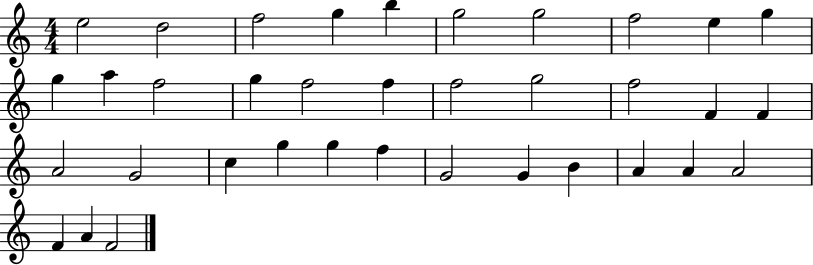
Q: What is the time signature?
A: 4/4